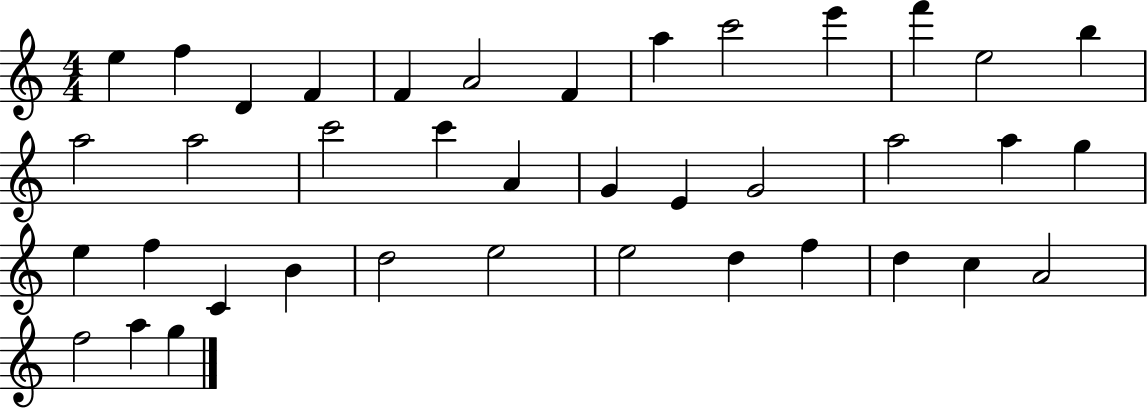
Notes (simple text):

E5/q F5/q D4/q F4/q F4/q A4/h F4/q A5/q C6/h E6/q F6/q E5/h B5/q A5/h A5/h C6/h C6/q A4/q G4/q E4/q G4/h A5/h A5/q G5/q E5/q F5/q C4/q B4/q D5/h E5/h E5/h D5/q F5/q D5/q C5/q A4/h F5/h A5/q G5/q